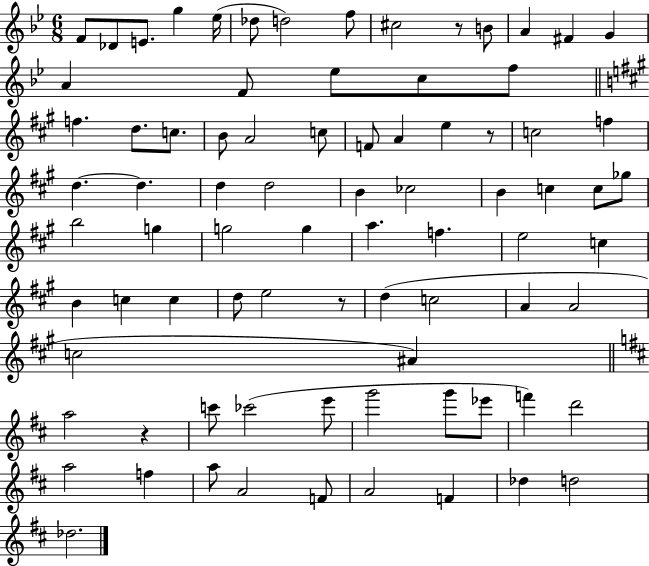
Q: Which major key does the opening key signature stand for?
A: Bb major